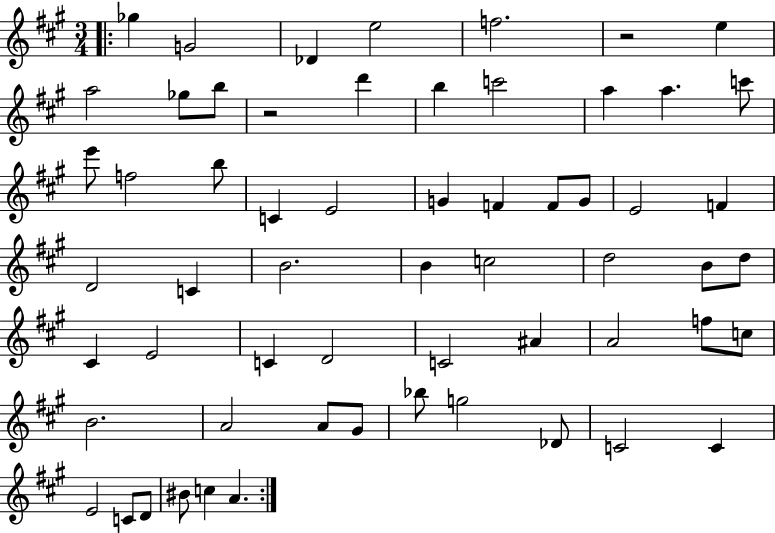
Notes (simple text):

Gb5/q G4/h Db4/q E5/h F5/h. R/h E5/q A5/h Gb5/e B5/e R/h D6/q B5/q C6/h A5/q A5/q. C6/e E6/e F5/h B5/e C4/q E4/h G4/q F4/q F4/e G4/e E4/h F4/q D4/h C4/q B4/h. B4/q C5/h D5/h B4/e D5/e C#4/q E4/h C4/q D4/h C4/h A#4/q A4/h F5/e C5/e B4/h. A4/h A4/e G#4/e Bb5/e G5/h Db4/e C4/h C4/q E4/h C4/e D4/e B#4/e C5/q A4/q.